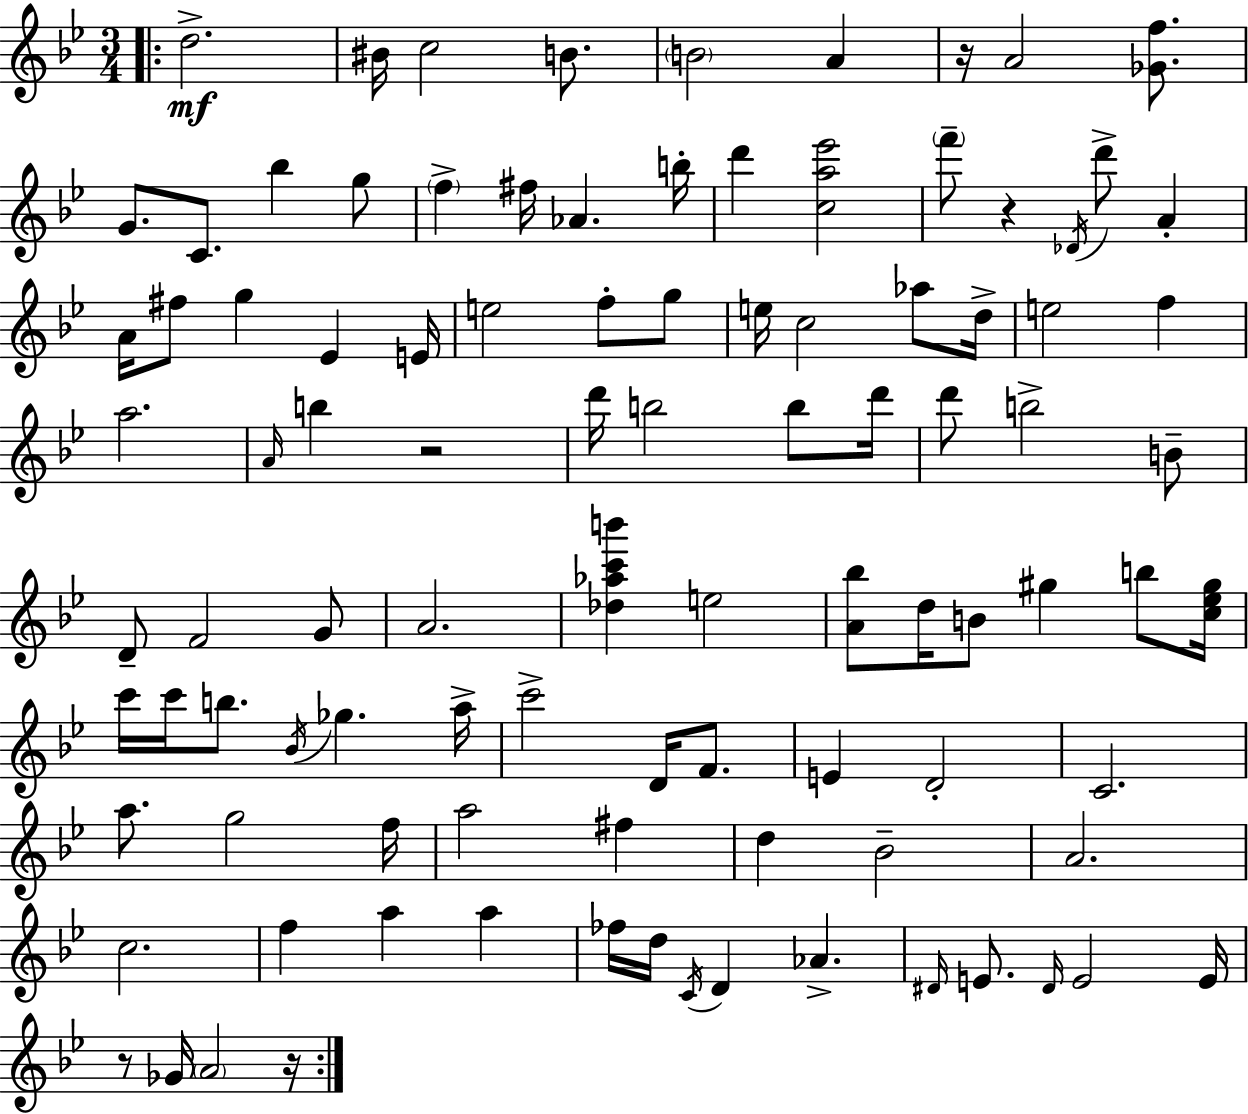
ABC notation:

X:1
T:
M:3/4
L:1/8
K:Bb
|: !mf!!accent!d6 | ^B/2 c4 =B3/2 | =B4 A2 | z/2 A4 [_Gf]3/2 |
G3/2 C3/2 b2 g | !accent!f2 ^f/2 _A3 .=b/2 | d'2 [cae']4 | !tenuto!f' z2 {/_D/2} !accent!=d' .A2 |
A/2 ^f g2 E2 =E/2 | =e4 .f g | =e/2 c4 _a !accent!d/2 | =e4 f2 |
a6 | {A/2} =b2 z4 | d'/2 =b4 =b d'/2 | d' !accent!=b4 !tenuto!=B |
!tenuto!D F4 G | A6 | [_d_ac'=b']2 =e4 | [Ab] d/2 =B ^g2 =b [ce^g]/2 |
c'/2 c'/2 =b3/2 {/_B/2} _g3 !accent!a/2 | !accent!c'4 D/2 F3/2 | =E2 .D4 | C6 |
a3/2 g4 f/2 | a4 ^f2 | d2 !tenuto!B4 | A6 |
c6 | f2 a2 a2 | _f/2 d/2 {/C/2} D2 !accent!_A3 | {^D/2} =E3/2 {^D/2} =E4 =E/2 |
z _G/2 A4 z/2 :|